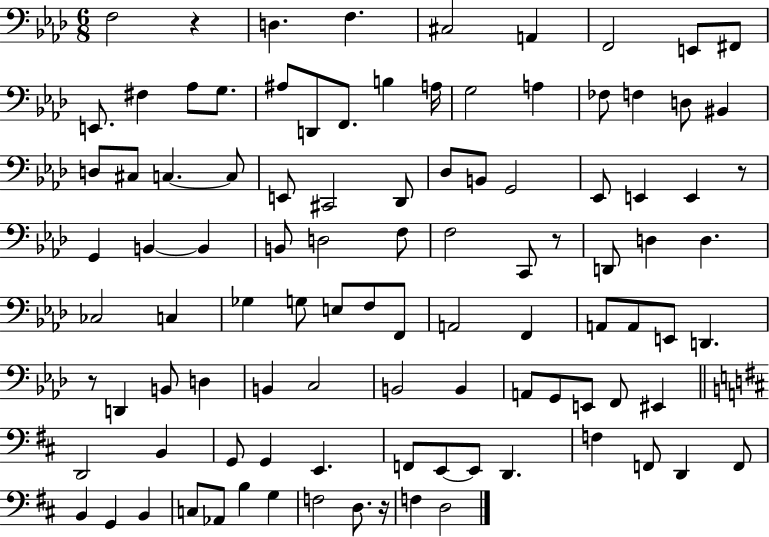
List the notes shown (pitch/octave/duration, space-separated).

F3/h R/q D3/q. F3/q. C#3/h A2/q F2/h E2/e F#2/e E2/e. F#3/q Ab3/e G3/e. A#3/e D2/e F2/e. B3/q A3/s G3/h A3/q Fb3/e F3/q D3/e B#2/q D3/e C#3/e C3/q. C3/e E2/e C#2/h Db2/e Db3/e B2/e G2/h Eb2/e E2/q E2/q R/e G2/q B2/q B2/q B2/e D3/h F3/e F3/h C2/e R/e D2/e D3/q D3/q. Cb3/h C3/q Gb3/q G3/e E3/e F3/e F2/e A2/h F2/q A2/e A2/e E2/e D2/q. R/e D2/q B2/e D3/q B2/q C3/h B2/h B2/q A2/e G2/e E2/e F2/e E#2/q D2/h B2/q G2/e G2/q E2/q. F2/e E2/e E2/e D2/q. F3/q F2/e D2/q F2/e B2/q G2/q B2/q C3/e Ab2/e B3/q G3/q F3/h D3/e. R/s F3/q D3/h